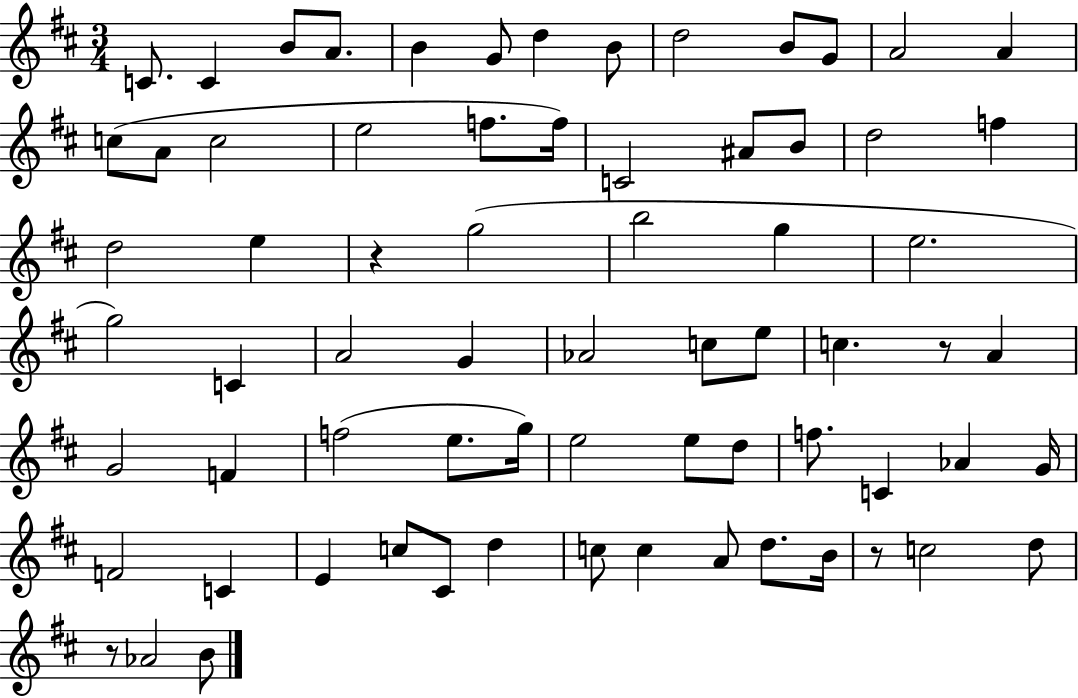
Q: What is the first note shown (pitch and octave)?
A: C4